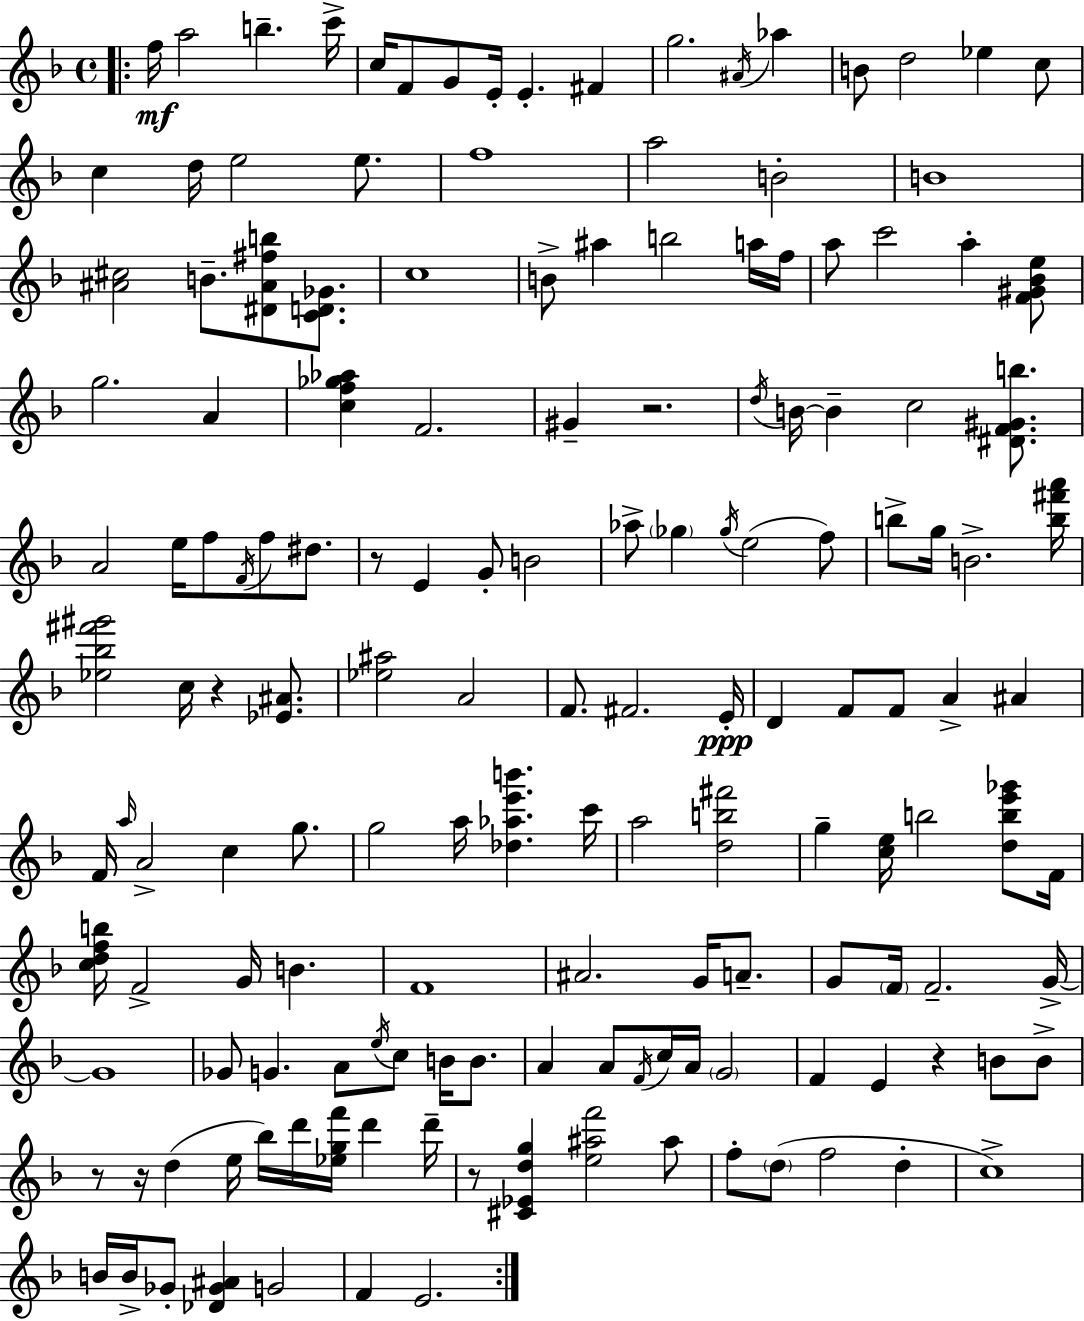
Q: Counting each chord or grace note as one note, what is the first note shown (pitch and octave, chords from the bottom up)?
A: F5